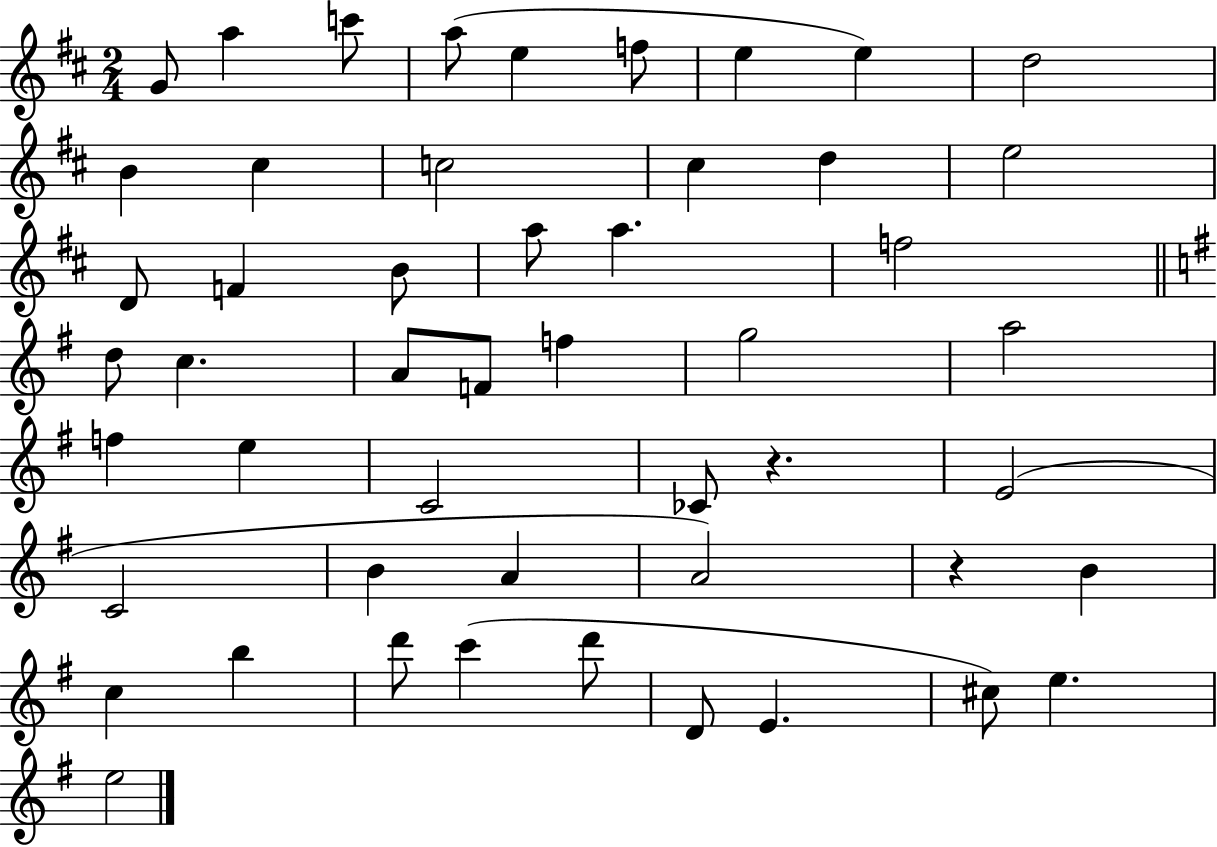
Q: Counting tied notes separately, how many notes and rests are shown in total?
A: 50